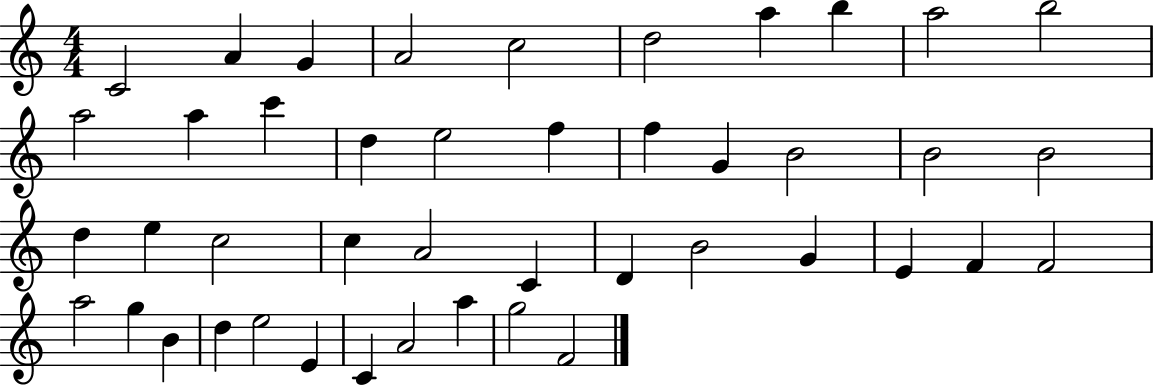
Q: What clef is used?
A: treble